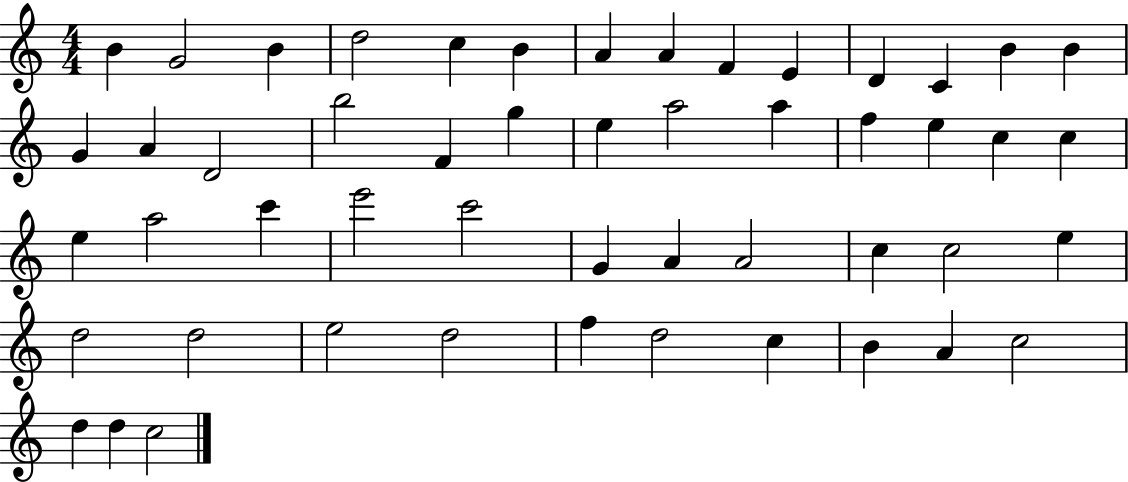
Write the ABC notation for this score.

X:1
T:
M:4/4
L:1/8
K:C
B2 G4 B2 | d4 c2 B2 | A2 A2 F2 E2 | D2 C2 B2 B2 |
G2 A2 D4 | b4 F2 g2 | e2 a4 a2 | f2 e2 c2 c2 |
e2 a4 c'2 | e'4 c'4 | G2 A2 A4 | c2 c4 e2 |
d4 d4 | e4 d4 | f2 d4 c2 | B2 A2 c4 |
d2 d2 c4 |]